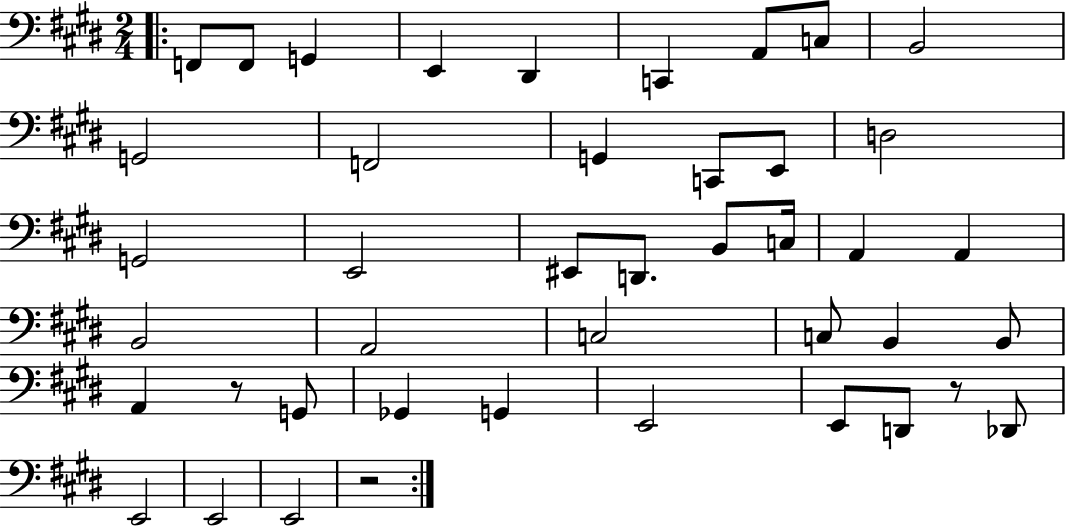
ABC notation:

X:1
T:
M:2/4
L:1/8
K:E clef=bass
|: =F,, =F,, =G,,2 | E,,2 D,,2 | =C,,2 A,, =C, | B,,4 |
=G,,4 | =F,,4 | =G,,2 =C,, E,, | =D,4 |
=G,,4 | E,,4 | ^E,, =D,,3/2 B,, =C,/2 | A,,2 A,,2 |
B,,4 | A,,4 | =C,4 | =C, B,,2 B,, |
A,,2 z =G,, | _G,,2 =G,,2 | E,,4 | E,, =D,, z _D,, |
E,,4 | E,,4 | E,,4 | z4 :|